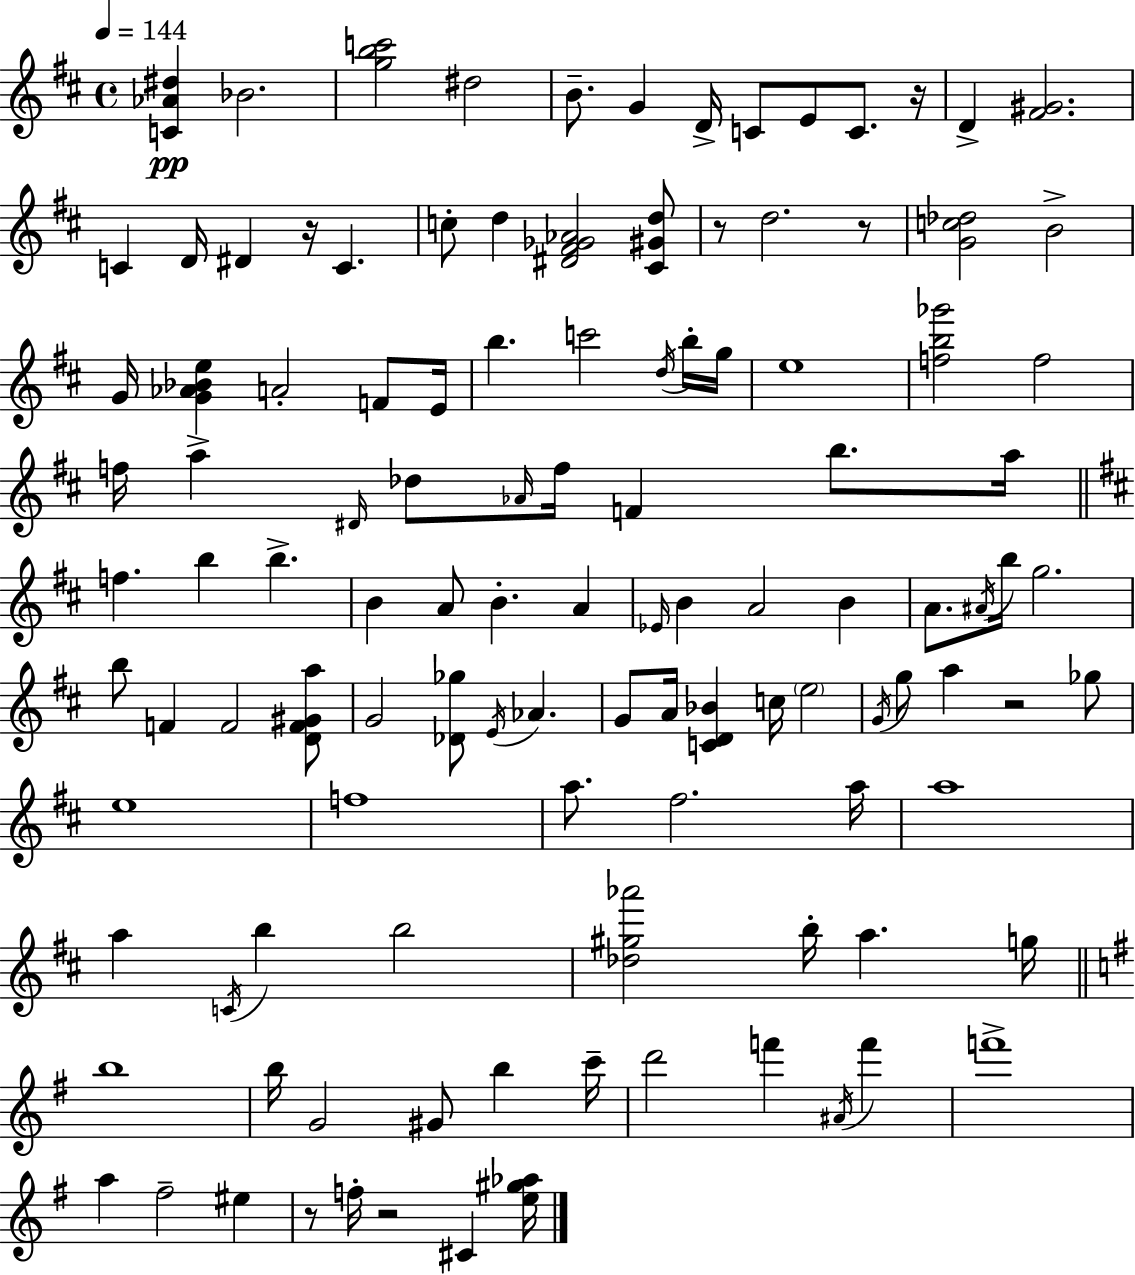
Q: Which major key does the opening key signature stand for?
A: D major